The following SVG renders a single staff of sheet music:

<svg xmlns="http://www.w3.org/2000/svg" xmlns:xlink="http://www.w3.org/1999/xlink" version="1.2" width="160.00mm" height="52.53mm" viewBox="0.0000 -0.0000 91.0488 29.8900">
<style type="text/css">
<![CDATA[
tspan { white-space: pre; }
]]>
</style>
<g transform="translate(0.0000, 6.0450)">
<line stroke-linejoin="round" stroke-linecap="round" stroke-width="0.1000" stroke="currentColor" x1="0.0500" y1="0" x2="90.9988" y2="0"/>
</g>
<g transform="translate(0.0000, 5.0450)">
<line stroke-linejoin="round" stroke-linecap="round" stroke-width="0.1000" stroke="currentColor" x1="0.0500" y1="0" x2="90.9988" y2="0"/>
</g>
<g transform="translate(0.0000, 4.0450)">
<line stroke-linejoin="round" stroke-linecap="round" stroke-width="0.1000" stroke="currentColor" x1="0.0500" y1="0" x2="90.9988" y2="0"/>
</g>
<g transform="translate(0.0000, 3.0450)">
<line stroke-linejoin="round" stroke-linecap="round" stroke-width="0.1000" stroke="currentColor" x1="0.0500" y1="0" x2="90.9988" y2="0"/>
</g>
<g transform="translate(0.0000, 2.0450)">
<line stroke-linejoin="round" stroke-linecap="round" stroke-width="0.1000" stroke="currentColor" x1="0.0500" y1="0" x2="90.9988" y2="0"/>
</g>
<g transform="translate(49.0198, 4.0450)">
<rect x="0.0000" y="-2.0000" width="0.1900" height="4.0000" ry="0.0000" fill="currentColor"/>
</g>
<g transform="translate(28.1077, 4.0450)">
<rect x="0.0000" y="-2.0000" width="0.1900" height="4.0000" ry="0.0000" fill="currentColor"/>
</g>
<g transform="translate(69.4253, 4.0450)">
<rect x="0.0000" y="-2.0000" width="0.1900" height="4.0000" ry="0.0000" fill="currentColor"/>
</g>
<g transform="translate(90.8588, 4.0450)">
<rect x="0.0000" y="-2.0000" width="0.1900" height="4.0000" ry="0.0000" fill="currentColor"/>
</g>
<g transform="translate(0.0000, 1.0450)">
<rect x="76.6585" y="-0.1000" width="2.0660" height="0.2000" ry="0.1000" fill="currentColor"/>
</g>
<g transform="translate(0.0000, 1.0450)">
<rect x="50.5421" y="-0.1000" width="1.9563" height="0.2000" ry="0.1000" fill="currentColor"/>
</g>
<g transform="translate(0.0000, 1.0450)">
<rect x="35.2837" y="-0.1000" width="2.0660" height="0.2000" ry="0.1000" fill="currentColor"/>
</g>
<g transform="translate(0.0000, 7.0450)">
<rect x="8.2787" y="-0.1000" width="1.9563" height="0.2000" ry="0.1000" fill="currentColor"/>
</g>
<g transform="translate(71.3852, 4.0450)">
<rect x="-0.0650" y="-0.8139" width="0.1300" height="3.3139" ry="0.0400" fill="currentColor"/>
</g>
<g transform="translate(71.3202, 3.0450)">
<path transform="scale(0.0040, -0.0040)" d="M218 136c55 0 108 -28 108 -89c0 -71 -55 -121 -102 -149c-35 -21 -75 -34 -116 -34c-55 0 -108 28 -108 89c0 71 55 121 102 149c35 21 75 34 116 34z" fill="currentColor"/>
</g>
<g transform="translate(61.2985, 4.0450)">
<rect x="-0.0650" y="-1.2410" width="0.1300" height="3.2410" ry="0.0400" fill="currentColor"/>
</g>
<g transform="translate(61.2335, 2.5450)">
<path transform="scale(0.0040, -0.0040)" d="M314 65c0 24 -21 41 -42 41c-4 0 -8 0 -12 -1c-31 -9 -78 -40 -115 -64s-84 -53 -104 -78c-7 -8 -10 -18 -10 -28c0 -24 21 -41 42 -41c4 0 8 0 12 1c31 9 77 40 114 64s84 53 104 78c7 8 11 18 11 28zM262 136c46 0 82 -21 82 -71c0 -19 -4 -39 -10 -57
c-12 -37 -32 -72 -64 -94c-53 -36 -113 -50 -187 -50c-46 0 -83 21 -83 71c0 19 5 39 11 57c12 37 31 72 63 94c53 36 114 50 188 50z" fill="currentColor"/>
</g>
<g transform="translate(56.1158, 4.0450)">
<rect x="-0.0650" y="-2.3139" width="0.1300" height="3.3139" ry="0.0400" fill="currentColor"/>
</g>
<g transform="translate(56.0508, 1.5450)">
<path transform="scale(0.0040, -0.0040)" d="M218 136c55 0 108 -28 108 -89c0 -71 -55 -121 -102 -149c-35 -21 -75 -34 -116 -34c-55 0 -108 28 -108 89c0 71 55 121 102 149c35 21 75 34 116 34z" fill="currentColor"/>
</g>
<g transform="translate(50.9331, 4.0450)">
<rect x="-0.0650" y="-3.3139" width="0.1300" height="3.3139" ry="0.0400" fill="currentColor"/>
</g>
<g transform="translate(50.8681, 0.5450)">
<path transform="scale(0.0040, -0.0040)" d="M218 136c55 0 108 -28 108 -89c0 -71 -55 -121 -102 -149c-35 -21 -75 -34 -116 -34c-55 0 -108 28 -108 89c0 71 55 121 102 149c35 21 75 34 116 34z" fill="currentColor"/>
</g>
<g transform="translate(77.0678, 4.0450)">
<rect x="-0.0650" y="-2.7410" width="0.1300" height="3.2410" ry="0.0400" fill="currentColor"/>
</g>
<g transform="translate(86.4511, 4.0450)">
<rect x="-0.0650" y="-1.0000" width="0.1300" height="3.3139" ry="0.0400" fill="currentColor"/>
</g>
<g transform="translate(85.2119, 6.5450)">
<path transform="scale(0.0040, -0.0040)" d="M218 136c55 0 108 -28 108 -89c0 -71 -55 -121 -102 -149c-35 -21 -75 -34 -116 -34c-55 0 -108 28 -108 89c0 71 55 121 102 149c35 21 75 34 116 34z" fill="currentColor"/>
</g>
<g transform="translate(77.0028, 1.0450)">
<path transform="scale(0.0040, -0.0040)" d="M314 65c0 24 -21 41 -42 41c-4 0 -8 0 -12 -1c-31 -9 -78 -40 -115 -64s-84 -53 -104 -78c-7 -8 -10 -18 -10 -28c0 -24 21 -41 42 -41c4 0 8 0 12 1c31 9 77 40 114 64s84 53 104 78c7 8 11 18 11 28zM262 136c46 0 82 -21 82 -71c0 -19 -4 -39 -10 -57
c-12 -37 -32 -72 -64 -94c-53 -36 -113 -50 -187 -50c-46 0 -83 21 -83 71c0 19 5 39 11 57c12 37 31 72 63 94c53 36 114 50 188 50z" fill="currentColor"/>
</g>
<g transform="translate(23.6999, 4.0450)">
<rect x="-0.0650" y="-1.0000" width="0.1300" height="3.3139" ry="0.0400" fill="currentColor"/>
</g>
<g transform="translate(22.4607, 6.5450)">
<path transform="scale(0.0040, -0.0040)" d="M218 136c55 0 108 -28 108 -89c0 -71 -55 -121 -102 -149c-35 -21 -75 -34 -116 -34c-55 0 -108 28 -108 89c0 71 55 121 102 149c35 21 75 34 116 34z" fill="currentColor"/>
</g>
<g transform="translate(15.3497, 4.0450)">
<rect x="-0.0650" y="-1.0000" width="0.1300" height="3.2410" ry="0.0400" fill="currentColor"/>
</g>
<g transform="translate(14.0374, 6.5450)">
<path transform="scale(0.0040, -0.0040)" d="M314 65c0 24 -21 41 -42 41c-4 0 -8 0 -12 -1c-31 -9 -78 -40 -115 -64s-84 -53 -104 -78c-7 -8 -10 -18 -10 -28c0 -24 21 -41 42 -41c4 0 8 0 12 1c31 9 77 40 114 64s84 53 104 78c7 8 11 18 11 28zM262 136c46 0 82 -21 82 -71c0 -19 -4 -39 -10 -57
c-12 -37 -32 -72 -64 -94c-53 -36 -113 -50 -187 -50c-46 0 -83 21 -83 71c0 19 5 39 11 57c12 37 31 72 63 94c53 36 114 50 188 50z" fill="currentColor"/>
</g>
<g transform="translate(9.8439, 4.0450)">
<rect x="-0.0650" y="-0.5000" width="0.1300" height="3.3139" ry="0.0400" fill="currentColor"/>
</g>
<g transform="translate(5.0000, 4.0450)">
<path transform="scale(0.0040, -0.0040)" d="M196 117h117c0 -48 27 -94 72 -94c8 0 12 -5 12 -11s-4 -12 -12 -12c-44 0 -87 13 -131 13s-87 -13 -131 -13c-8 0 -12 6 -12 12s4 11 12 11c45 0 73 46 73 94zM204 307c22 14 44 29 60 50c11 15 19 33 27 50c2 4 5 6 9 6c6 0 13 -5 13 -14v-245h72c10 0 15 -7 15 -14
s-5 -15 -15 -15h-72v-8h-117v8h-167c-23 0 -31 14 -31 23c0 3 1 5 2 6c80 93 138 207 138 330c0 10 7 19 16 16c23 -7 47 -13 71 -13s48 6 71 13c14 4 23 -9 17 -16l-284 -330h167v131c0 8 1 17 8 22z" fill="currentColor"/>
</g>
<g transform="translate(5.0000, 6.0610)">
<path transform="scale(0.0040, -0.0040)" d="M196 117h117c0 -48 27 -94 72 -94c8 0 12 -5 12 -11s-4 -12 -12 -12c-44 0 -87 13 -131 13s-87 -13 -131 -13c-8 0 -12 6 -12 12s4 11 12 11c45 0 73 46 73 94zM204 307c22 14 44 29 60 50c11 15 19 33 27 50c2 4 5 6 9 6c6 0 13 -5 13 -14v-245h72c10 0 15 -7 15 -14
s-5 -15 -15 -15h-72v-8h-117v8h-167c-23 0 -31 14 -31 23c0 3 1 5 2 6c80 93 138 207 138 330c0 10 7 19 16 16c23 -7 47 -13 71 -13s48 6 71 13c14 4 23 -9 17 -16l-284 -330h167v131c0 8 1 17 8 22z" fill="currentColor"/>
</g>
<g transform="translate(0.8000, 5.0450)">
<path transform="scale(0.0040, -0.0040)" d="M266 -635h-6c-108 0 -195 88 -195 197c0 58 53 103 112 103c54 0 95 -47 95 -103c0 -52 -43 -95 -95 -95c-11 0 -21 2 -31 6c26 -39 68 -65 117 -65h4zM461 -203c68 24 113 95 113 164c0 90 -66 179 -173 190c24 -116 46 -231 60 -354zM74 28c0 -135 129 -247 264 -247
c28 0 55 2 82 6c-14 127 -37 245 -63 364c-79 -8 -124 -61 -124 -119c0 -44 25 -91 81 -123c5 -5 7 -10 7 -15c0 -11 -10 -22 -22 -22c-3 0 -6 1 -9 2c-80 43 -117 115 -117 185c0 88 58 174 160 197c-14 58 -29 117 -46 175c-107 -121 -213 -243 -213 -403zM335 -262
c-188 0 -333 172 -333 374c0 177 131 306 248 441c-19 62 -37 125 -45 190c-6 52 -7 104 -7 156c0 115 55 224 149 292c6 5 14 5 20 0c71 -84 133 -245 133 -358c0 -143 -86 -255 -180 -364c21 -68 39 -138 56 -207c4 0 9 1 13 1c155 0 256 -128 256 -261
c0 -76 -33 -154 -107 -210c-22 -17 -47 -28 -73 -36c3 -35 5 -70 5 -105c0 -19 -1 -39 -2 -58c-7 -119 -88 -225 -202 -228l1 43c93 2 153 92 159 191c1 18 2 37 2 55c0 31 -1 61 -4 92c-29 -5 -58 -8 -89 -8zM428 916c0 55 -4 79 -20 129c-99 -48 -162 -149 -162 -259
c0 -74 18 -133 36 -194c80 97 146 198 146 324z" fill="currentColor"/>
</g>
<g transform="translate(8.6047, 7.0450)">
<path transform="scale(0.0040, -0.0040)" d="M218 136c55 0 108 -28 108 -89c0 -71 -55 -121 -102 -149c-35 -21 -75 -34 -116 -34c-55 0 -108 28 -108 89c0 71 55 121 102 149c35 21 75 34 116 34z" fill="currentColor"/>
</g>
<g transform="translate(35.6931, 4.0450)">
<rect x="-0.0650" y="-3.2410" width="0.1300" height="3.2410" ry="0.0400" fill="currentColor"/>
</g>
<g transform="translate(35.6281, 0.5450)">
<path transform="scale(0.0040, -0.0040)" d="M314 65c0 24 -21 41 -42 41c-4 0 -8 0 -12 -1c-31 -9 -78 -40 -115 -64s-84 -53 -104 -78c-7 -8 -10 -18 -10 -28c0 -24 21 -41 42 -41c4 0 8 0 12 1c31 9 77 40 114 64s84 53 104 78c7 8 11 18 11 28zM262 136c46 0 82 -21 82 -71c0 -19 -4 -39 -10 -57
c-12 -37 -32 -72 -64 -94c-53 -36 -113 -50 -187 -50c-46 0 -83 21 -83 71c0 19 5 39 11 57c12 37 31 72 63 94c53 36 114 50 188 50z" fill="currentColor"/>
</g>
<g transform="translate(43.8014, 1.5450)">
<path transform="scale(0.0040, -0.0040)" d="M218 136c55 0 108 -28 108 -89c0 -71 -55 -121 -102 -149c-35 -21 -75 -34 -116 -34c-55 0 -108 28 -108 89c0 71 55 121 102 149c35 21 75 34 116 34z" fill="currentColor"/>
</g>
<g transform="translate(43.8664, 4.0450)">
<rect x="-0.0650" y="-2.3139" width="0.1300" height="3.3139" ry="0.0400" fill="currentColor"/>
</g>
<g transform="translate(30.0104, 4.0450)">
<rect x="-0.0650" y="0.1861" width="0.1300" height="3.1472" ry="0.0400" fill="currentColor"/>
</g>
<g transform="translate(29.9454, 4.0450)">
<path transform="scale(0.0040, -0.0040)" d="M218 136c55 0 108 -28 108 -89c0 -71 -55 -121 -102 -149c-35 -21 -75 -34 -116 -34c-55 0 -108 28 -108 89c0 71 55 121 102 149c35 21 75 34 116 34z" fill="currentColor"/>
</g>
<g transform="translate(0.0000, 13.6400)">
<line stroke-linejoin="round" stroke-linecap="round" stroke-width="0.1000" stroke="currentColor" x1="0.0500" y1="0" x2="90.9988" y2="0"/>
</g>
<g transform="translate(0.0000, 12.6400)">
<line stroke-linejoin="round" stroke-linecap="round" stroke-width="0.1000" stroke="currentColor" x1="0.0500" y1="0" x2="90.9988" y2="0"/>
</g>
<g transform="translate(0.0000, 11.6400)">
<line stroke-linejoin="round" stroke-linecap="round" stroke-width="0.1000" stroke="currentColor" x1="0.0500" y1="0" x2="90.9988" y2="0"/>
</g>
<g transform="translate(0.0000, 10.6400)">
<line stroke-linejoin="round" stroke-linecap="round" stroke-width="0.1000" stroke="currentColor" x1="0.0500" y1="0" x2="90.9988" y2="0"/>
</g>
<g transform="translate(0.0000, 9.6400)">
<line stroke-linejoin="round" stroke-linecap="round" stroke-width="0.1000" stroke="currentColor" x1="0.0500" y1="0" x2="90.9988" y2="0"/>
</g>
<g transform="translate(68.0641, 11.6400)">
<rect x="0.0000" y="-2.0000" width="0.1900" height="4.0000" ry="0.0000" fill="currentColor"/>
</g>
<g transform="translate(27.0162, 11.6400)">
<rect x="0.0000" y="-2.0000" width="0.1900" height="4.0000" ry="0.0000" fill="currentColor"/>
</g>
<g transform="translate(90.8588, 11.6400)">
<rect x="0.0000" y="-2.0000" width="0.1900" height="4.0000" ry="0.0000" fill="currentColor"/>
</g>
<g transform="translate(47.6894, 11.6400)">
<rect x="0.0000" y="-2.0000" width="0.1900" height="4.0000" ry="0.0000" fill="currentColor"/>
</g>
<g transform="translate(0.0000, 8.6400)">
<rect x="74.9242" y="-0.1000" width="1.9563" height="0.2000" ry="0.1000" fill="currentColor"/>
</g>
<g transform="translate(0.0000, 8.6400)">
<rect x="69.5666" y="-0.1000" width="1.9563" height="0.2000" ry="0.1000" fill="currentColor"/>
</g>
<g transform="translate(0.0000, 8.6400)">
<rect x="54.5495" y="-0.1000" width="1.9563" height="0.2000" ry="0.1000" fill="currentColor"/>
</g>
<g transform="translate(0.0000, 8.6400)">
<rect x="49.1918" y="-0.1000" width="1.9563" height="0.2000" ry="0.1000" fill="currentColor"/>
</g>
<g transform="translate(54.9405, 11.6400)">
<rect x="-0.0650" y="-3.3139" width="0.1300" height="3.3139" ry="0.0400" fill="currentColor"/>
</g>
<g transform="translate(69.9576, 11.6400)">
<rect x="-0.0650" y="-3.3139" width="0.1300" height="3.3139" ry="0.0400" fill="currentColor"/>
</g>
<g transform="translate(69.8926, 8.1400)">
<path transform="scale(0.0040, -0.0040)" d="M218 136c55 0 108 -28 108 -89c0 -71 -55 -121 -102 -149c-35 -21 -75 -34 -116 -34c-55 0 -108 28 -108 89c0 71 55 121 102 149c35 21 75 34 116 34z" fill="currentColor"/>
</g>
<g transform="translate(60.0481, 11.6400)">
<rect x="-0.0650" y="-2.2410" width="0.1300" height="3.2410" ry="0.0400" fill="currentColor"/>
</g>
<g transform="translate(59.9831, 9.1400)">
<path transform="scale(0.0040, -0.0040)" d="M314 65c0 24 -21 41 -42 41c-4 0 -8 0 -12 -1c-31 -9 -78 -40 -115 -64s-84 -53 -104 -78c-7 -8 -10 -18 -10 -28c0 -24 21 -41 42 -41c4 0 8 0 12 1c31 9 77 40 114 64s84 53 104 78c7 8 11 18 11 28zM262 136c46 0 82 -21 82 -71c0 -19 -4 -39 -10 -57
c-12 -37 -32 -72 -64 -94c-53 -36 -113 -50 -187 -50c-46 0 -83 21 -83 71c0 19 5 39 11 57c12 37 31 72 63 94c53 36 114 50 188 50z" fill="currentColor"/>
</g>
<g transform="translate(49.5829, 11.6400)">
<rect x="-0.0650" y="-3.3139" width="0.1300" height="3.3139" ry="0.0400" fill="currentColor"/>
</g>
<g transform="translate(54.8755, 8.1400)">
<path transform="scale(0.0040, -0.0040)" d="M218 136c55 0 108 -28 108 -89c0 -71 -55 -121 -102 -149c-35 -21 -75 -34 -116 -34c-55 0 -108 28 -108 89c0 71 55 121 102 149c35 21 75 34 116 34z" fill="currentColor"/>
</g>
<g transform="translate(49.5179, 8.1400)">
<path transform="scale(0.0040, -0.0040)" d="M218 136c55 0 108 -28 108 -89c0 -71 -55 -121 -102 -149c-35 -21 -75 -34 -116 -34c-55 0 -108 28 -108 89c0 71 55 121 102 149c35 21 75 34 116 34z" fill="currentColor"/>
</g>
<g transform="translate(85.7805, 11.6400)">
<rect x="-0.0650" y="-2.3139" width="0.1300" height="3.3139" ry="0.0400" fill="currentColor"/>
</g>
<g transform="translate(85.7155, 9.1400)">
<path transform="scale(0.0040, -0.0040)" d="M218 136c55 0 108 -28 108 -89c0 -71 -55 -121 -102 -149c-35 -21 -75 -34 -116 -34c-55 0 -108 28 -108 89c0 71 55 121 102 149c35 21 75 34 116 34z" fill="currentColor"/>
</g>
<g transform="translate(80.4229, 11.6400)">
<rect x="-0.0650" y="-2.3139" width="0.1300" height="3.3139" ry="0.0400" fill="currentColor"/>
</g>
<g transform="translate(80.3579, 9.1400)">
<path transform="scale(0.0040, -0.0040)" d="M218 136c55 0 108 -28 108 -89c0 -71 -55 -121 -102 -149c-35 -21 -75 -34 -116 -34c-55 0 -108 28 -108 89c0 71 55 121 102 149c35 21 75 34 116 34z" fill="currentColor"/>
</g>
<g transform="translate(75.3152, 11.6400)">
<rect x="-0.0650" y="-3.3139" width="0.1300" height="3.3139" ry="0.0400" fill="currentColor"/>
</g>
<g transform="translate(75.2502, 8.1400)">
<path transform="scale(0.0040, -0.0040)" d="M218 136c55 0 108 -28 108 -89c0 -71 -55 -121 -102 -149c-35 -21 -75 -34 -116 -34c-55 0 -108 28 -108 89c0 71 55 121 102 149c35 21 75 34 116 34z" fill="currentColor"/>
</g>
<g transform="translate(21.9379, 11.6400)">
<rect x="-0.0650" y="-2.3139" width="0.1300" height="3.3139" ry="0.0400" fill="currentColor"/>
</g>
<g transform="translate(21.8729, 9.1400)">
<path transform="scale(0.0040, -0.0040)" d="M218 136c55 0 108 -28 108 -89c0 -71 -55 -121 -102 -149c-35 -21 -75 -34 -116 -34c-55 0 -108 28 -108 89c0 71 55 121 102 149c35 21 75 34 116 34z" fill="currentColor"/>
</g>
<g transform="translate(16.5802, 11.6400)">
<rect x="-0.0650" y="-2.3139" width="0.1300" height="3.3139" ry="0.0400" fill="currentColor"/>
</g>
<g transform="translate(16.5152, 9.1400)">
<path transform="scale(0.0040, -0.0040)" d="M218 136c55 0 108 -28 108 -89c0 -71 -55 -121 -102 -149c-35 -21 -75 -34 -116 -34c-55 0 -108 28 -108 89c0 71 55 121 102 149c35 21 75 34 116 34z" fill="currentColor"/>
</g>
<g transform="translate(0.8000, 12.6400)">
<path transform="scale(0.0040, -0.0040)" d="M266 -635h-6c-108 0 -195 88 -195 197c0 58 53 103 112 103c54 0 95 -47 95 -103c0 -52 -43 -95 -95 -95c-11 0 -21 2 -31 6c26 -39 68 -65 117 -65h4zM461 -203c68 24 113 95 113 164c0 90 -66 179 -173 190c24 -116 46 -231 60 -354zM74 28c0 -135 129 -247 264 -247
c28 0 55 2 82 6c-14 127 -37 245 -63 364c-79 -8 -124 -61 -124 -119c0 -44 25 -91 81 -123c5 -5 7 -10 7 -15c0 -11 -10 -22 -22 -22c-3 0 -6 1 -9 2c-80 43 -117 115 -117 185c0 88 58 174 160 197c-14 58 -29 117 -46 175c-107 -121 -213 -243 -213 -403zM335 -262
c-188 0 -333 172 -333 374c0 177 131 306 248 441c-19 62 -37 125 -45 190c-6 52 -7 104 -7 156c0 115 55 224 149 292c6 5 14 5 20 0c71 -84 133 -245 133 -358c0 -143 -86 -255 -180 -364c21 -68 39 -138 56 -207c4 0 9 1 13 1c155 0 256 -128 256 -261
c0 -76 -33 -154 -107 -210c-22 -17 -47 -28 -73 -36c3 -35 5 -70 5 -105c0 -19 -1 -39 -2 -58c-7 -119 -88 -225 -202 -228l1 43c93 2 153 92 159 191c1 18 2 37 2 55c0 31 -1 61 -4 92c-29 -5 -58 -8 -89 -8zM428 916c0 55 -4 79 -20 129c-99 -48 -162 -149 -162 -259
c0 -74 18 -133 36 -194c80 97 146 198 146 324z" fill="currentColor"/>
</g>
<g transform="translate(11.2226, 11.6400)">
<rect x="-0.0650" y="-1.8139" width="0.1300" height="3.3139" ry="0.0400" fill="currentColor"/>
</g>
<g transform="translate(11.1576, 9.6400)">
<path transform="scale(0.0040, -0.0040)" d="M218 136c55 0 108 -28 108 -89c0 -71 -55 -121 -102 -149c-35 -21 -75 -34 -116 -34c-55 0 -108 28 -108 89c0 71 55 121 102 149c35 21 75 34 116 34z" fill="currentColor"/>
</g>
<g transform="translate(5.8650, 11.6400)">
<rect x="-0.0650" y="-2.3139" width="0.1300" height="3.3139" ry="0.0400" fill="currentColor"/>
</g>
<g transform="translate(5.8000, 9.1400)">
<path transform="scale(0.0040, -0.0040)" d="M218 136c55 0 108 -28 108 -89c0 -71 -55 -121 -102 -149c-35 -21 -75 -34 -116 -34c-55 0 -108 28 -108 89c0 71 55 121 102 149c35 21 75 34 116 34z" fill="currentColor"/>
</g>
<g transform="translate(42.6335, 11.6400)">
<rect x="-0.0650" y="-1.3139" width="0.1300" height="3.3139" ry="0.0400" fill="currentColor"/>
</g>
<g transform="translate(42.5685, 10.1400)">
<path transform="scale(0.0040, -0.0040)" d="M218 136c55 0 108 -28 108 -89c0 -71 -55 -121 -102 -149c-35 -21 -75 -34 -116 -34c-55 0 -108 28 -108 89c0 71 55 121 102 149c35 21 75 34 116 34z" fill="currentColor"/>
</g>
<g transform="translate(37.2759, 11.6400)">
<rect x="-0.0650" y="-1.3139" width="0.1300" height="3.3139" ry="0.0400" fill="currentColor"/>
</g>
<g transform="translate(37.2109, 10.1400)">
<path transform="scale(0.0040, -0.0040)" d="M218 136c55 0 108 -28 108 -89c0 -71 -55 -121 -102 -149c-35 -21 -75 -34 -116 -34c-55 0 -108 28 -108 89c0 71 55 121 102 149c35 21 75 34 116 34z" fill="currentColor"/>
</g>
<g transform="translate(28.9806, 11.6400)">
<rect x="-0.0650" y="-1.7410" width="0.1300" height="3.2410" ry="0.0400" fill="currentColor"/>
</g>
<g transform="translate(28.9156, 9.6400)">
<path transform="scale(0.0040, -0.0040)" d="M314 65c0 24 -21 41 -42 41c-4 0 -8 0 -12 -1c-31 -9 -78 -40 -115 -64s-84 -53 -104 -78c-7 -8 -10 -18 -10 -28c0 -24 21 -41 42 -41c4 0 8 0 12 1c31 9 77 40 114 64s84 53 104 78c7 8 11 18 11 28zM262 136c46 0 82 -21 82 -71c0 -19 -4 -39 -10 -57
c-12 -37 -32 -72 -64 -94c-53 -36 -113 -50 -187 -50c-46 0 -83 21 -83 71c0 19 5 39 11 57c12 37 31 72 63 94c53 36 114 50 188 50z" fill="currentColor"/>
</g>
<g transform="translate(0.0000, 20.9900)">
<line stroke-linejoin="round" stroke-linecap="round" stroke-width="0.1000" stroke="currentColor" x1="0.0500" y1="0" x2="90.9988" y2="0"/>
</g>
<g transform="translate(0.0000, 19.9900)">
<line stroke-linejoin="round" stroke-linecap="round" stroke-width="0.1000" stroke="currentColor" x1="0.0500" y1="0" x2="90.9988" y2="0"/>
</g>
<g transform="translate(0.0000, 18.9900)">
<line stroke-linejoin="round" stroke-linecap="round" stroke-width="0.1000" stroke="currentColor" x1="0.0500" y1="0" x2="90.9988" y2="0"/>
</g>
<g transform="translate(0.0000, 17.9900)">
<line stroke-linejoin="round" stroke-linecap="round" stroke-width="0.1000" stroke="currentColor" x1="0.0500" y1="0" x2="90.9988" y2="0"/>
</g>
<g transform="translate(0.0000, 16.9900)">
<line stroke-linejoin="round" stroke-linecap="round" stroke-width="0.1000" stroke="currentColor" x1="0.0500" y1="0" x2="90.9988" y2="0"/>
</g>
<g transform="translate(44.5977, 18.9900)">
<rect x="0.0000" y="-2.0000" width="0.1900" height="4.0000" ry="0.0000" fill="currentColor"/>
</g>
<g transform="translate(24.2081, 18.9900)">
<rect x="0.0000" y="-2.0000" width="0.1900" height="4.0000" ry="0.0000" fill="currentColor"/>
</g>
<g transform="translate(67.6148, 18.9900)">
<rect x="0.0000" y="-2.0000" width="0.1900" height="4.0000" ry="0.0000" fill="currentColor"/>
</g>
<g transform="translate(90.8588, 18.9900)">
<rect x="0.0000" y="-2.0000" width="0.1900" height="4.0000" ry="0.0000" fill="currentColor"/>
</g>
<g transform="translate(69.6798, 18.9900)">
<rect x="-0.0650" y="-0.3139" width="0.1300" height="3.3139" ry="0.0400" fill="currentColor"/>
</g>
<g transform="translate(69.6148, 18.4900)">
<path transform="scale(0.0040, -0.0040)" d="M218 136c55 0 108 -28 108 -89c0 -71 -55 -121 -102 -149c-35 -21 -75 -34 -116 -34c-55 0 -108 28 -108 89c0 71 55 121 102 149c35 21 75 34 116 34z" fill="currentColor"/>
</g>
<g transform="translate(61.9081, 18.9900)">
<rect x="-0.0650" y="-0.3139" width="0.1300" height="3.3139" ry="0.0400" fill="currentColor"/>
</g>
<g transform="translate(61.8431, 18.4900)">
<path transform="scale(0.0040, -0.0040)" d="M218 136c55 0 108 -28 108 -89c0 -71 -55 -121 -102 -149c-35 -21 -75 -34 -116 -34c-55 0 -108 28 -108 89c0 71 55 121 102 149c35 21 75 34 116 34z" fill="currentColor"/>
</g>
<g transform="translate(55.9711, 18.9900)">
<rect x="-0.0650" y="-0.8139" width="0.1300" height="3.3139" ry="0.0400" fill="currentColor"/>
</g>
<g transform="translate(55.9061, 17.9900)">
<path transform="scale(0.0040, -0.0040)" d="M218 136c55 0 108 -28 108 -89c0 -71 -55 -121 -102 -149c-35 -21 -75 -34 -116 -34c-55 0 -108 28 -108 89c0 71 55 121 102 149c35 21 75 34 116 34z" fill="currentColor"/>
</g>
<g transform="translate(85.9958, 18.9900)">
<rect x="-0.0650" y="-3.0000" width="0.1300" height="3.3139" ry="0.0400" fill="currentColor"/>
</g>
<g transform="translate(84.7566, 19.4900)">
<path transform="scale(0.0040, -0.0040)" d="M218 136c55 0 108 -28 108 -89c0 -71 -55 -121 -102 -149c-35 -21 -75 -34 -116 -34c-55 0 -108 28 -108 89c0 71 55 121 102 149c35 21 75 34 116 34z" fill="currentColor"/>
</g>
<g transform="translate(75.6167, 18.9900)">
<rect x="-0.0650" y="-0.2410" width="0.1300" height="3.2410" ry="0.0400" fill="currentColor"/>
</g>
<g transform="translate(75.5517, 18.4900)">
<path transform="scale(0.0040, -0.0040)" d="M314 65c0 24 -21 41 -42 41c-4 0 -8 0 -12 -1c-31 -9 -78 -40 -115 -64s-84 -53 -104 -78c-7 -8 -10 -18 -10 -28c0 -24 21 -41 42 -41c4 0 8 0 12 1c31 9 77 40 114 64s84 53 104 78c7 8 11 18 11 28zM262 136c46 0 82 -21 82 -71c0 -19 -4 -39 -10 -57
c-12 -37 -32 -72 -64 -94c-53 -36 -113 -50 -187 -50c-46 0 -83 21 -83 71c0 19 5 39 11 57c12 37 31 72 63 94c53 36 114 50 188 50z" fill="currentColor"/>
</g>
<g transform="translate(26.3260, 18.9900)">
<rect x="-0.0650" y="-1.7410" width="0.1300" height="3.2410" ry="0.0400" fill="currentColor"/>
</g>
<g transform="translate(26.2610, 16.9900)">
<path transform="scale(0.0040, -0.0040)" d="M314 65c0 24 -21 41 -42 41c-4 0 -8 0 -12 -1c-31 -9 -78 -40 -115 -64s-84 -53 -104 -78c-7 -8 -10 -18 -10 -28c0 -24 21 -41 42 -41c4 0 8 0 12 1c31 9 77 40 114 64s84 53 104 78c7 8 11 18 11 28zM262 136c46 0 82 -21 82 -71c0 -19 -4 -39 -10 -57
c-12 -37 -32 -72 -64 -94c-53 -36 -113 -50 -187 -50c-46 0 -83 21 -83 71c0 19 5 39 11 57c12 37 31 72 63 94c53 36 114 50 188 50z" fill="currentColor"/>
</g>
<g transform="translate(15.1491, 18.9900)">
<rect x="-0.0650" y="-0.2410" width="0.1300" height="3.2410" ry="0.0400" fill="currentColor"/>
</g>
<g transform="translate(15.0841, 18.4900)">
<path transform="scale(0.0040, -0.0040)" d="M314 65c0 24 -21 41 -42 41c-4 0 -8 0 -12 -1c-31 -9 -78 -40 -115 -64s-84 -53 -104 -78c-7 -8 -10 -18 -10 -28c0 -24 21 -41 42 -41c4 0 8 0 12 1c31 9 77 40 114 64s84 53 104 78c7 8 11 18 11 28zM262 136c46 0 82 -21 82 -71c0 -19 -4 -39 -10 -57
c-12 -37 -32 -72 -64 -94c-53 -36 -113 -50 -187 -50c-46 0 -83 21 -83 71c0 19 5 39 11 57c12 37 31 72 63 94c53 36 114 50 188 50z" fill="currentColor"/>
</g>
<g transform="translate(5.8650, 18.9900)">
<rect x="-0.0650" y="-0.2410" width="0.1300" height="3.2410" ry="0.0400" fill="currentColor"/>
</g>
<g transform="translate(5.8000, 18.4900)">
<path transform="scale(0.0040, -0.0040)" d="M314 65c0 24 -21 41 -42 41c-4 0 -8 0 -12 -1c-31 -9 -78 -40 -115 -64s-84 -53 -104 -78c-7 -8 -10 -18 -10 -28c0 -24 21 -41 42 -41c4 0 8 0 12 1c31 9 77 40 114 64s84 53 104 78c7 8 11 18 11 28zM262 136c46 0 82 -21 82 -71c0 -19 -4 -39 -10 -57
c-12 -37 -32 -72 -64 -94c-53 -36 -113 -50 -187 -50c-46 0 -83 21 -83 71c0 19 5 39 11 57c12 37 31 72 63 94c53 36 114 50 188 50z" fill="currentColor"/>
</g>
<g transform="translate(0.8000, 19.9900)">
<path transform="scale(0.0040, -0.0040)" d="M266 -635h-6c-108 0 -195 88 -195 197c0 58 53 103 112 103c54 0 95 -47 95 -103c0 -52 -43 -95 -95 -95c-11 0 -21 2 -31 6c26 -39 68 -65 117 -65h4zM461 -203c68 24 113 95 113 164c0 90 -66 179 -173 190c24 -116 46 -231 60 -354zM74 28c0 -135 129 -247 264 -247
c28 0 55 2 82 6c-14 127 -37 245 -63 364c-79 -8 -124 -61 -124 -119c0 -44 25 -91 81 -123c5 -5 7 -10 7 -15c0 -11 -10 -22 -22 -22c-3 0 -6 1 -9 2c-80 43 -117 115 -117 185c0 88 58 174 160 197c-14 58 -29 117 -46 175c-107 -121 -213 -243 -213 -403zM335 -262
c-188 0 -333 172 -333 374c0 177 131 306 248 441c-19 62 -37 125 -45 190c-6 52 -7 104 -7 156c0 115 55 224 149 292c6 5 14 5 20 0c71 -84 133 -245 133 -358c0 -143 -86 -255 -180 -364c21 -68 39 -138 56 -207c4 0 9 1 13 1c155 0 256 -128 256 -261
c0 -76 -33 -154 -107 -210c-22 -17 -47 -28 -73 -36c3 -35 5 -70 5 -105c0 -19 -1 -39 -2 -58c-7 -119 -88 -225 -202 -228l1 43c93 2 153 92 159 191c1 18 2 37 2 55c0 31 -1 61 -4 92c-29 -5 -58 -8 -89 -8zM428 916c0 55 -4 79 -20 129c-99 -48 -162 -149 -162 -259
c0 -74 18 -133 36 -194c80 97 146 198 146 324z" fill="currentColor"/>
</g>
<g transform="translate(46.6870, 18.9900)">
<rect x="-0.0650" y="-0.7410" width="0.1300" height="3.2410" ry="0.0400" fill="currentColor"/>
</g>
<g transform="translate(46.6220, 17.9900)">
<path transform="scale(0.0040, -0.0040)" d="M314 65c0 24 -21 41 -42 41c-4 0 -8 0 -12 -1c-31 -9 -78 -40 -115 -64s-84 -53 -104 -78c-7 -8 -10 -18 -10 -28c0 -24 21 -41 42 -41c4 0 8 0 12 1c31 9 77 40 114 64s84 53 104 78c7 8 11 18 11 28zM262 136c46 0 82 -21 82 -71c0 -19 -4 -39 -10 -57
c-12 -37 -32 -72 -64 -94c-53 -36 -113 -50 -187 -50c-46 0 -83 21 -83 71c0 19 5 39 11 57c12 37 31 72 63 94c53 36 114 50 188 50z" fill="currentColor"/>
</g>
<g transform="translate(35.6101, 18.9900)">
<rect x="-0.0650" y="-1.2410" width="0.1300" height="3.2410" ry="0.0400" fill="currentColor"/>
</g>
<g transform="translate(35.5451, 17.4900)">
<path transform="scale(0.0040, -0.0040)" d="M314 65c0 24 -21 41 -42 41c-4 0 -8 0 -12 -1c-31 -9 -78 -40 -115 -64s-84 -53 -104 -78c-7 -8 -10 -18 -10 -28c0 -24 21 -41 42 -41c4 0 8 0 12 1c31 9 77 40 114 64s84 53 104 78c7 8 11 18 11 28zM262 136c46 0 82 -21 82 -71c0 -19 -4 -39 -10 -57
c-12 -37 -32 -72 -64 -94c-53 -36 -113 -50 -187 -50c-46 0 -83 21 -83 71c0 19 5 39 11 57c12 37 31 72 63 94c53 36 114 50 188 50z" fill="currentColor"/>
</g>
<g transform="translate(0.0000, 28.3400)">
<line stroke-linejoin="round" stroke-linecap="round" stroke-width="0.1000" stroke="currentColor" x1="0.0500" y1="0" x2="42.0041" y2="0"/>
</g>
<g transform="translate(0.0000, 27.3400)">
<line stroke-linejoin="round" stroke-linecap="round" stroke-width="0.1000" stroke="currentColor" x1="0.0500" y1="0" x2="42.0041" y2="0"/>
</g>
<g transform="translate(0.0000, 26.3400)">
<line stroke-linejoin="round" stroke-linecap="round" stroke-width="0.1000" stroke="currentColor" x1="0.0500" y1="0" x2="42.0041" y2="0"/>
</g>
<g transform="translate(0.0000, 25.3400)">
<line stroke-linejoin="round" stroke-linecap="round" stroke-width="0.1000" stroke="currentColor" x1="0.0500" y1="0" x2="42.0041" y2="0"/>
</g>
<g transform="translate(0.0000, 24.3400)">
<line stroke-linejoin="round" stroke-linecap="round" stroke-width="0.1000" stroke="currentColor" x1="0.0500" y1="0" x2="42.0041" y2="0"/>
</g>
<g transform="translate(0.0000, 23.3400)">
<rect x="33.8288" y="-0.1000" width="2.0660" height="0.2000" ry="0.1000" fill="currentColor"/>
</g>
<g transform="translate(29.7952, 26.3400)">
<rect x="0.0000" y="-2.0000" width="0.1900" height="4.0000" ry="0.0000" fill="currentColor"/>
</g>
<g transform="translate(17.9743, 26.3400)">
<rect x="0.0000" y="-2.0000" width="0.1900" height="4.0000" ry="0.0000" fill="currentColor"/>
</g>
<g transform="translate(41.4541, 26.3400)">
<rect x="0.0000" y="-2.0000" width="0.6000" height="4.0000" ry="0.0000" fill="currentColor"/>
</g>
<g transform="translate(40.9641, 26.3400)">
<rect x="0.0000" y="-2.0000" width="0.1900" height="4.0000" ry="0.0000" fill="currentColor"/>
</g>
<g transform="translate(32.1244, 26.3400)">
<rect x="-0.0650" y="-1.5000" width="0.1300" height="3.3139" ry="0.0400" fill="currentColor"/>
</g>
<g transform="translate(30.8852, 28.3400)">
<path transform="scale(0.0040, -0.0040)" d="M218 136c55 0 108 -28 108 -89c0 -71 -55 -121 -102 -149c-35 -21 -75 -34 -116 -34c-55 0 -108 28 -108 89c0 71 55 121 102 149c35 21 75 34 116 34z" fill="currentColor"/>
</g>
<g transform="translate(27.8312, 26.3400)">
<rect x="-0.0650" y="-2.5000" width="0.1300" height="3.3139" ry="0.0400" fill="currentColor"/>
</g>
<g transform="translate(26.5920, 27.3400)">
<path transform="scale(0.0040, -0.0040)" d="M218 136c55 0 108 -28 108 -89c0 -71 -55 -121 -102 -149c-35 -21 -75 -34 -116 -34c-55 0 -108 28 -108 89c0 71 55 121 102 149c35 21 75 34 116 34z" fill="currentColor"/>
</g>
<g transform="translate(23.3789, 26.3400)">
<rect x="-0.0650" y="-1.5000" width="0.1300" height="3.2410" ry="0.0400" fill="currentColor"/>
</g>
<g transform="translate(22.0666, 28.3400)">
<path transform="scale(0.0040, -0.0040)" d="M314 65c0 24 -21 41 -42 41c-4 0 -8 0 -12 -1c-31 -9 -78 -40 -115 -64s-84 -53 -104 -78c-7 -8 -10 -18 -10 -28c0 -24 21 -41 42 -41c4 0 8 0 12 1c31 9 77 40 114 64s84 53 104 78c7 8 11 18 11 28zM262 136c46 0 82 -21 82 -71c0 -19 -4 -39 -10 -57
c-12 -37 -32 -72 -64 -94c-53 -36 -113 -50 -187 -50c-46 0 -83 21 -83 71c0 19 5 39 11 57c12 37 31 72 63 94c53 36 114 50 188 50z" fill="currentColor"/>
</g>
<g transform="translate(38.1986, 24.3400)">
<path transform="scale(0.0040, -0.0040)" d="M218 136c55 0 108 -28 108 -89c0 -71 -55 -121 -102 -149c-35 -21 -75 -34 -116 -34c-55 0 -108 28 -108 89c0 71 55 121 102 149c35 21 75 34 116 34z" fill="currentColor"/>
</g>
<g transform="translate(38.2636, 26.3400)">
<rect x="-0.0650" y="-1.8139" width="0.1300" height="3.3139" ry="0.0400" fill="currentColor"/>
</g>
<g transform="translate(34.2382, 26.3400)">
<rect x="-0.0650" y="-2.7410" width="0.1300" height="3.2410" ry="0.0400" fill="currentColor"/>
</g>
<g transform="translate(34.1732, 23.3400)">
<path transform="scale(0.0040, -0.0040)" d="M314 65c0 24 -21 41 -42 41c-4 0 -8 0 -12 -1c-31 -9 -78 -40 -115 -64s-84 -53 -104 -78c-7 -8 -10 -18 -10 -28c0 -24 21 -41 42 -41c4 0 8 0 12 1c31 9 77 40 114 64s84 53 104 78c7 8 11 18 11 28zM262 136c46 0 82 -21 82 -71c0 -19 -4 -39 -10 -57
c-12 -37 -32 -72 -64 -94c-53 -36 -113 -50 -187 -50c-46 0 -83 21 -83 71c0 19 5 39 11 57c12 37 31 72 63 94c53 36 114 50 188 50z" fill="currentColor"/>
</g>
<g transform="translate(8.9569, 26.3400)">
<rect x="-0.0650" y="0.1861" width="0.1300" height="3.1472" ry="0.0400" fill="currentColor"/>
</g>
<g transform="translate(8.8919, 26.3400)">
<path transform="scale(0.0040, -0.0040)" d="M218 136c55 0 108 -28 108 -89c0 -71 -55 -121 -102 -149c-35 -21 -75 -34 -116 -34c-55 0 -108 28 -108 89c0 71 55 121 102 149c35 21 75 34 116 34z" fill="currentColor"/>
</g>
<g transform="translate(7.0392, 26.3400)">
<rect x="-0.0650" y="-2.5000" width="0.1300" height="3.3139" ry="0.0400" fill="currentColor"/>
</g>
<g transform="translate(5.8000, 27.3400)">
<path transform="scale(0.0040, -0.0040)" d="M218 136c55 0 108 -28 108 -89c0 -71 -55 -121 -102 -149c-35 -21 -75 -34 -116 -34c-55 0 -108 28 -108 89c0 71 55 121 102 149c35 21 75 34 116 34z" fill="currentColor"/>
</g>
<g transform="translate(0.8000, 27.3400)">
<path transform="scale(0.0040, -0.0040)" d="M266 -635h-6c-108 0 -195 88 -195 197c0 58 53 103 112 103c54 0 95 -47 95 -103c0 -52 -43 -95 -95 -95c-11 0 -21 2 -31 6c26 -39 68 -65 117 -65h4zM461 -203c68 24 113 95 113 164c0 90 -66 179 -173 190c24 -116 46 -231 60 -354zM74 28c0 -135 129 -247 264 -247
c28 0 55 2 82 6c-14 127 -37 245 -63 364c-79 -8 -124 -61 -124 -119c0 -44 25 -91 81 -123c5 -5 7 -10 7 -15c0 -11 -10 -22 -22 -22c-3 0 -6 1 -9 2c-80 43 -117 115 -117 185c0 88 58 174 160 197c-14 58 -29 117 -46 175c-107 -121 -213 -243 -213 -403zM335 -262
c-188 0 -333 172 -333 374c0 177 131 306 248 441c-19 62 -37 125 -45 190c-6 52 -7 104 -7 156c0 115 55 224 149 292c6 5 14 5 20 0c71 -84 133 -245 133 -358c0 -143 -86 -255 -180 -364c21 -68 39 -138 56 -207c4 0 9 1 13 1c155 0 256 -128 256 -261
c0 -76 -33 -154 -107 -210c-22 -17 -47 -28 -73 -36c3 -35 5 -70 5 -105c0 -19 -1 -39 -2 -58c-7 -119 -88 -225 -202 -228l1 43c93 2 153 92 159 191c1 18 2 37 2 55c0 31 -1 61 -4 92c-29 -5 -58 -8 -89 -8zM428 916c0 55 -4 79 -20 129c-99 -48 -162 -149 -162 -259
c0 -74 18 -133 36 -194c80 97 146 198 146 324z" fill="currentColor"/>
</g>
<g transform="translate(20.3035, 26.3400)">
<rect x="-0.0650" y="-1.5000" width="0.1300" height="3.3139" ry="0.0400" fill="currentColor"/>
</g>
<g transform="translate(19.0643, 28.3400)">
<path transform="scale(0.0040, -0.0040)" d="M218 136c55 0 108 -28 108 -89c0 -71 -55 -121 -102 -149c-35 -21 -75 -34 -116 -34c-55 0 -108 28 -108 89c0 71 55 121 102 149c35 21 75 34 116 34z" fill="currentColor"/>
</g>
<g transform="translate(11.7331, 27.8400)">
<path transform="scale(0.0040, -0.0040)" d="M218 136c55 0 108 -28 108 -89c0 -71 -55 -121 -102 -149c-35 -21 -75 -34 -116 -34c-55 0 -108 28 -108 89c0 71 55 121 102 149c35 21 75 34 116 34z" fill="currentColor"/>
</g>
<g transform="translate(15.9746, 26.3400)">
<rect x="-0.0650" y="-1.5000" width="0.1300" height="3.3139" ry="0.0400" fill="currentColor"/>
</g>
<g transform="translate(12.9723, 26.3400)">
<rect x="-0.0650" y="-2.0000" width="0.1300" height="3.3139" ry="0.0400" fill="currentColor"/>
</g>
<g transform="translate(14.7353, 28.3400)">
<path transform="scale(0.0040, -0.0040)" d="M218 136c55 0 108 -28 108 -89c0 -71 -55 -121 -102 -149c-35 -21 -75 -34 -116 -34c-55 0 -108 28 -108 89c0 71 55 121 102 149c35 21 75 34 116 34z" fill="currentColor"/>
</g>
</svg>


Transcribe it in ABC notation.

X:1
T:
M:4/4
L:1/8
K:C
C2 D4 D2 | B2 b4 g2 | b2 g2 e4 | d2 a4 D2 |
g2 f2 g2 g2 | f4 e2 e2 | b2 b2 g4 | b2 b2 g2 g2 |
c4 c4 | f4 e4 | d4 d2 c2 | c2 c4 A2 |
G2 B2 F2 E2 | E2 E4 G2 | E2 a4 f2 |]